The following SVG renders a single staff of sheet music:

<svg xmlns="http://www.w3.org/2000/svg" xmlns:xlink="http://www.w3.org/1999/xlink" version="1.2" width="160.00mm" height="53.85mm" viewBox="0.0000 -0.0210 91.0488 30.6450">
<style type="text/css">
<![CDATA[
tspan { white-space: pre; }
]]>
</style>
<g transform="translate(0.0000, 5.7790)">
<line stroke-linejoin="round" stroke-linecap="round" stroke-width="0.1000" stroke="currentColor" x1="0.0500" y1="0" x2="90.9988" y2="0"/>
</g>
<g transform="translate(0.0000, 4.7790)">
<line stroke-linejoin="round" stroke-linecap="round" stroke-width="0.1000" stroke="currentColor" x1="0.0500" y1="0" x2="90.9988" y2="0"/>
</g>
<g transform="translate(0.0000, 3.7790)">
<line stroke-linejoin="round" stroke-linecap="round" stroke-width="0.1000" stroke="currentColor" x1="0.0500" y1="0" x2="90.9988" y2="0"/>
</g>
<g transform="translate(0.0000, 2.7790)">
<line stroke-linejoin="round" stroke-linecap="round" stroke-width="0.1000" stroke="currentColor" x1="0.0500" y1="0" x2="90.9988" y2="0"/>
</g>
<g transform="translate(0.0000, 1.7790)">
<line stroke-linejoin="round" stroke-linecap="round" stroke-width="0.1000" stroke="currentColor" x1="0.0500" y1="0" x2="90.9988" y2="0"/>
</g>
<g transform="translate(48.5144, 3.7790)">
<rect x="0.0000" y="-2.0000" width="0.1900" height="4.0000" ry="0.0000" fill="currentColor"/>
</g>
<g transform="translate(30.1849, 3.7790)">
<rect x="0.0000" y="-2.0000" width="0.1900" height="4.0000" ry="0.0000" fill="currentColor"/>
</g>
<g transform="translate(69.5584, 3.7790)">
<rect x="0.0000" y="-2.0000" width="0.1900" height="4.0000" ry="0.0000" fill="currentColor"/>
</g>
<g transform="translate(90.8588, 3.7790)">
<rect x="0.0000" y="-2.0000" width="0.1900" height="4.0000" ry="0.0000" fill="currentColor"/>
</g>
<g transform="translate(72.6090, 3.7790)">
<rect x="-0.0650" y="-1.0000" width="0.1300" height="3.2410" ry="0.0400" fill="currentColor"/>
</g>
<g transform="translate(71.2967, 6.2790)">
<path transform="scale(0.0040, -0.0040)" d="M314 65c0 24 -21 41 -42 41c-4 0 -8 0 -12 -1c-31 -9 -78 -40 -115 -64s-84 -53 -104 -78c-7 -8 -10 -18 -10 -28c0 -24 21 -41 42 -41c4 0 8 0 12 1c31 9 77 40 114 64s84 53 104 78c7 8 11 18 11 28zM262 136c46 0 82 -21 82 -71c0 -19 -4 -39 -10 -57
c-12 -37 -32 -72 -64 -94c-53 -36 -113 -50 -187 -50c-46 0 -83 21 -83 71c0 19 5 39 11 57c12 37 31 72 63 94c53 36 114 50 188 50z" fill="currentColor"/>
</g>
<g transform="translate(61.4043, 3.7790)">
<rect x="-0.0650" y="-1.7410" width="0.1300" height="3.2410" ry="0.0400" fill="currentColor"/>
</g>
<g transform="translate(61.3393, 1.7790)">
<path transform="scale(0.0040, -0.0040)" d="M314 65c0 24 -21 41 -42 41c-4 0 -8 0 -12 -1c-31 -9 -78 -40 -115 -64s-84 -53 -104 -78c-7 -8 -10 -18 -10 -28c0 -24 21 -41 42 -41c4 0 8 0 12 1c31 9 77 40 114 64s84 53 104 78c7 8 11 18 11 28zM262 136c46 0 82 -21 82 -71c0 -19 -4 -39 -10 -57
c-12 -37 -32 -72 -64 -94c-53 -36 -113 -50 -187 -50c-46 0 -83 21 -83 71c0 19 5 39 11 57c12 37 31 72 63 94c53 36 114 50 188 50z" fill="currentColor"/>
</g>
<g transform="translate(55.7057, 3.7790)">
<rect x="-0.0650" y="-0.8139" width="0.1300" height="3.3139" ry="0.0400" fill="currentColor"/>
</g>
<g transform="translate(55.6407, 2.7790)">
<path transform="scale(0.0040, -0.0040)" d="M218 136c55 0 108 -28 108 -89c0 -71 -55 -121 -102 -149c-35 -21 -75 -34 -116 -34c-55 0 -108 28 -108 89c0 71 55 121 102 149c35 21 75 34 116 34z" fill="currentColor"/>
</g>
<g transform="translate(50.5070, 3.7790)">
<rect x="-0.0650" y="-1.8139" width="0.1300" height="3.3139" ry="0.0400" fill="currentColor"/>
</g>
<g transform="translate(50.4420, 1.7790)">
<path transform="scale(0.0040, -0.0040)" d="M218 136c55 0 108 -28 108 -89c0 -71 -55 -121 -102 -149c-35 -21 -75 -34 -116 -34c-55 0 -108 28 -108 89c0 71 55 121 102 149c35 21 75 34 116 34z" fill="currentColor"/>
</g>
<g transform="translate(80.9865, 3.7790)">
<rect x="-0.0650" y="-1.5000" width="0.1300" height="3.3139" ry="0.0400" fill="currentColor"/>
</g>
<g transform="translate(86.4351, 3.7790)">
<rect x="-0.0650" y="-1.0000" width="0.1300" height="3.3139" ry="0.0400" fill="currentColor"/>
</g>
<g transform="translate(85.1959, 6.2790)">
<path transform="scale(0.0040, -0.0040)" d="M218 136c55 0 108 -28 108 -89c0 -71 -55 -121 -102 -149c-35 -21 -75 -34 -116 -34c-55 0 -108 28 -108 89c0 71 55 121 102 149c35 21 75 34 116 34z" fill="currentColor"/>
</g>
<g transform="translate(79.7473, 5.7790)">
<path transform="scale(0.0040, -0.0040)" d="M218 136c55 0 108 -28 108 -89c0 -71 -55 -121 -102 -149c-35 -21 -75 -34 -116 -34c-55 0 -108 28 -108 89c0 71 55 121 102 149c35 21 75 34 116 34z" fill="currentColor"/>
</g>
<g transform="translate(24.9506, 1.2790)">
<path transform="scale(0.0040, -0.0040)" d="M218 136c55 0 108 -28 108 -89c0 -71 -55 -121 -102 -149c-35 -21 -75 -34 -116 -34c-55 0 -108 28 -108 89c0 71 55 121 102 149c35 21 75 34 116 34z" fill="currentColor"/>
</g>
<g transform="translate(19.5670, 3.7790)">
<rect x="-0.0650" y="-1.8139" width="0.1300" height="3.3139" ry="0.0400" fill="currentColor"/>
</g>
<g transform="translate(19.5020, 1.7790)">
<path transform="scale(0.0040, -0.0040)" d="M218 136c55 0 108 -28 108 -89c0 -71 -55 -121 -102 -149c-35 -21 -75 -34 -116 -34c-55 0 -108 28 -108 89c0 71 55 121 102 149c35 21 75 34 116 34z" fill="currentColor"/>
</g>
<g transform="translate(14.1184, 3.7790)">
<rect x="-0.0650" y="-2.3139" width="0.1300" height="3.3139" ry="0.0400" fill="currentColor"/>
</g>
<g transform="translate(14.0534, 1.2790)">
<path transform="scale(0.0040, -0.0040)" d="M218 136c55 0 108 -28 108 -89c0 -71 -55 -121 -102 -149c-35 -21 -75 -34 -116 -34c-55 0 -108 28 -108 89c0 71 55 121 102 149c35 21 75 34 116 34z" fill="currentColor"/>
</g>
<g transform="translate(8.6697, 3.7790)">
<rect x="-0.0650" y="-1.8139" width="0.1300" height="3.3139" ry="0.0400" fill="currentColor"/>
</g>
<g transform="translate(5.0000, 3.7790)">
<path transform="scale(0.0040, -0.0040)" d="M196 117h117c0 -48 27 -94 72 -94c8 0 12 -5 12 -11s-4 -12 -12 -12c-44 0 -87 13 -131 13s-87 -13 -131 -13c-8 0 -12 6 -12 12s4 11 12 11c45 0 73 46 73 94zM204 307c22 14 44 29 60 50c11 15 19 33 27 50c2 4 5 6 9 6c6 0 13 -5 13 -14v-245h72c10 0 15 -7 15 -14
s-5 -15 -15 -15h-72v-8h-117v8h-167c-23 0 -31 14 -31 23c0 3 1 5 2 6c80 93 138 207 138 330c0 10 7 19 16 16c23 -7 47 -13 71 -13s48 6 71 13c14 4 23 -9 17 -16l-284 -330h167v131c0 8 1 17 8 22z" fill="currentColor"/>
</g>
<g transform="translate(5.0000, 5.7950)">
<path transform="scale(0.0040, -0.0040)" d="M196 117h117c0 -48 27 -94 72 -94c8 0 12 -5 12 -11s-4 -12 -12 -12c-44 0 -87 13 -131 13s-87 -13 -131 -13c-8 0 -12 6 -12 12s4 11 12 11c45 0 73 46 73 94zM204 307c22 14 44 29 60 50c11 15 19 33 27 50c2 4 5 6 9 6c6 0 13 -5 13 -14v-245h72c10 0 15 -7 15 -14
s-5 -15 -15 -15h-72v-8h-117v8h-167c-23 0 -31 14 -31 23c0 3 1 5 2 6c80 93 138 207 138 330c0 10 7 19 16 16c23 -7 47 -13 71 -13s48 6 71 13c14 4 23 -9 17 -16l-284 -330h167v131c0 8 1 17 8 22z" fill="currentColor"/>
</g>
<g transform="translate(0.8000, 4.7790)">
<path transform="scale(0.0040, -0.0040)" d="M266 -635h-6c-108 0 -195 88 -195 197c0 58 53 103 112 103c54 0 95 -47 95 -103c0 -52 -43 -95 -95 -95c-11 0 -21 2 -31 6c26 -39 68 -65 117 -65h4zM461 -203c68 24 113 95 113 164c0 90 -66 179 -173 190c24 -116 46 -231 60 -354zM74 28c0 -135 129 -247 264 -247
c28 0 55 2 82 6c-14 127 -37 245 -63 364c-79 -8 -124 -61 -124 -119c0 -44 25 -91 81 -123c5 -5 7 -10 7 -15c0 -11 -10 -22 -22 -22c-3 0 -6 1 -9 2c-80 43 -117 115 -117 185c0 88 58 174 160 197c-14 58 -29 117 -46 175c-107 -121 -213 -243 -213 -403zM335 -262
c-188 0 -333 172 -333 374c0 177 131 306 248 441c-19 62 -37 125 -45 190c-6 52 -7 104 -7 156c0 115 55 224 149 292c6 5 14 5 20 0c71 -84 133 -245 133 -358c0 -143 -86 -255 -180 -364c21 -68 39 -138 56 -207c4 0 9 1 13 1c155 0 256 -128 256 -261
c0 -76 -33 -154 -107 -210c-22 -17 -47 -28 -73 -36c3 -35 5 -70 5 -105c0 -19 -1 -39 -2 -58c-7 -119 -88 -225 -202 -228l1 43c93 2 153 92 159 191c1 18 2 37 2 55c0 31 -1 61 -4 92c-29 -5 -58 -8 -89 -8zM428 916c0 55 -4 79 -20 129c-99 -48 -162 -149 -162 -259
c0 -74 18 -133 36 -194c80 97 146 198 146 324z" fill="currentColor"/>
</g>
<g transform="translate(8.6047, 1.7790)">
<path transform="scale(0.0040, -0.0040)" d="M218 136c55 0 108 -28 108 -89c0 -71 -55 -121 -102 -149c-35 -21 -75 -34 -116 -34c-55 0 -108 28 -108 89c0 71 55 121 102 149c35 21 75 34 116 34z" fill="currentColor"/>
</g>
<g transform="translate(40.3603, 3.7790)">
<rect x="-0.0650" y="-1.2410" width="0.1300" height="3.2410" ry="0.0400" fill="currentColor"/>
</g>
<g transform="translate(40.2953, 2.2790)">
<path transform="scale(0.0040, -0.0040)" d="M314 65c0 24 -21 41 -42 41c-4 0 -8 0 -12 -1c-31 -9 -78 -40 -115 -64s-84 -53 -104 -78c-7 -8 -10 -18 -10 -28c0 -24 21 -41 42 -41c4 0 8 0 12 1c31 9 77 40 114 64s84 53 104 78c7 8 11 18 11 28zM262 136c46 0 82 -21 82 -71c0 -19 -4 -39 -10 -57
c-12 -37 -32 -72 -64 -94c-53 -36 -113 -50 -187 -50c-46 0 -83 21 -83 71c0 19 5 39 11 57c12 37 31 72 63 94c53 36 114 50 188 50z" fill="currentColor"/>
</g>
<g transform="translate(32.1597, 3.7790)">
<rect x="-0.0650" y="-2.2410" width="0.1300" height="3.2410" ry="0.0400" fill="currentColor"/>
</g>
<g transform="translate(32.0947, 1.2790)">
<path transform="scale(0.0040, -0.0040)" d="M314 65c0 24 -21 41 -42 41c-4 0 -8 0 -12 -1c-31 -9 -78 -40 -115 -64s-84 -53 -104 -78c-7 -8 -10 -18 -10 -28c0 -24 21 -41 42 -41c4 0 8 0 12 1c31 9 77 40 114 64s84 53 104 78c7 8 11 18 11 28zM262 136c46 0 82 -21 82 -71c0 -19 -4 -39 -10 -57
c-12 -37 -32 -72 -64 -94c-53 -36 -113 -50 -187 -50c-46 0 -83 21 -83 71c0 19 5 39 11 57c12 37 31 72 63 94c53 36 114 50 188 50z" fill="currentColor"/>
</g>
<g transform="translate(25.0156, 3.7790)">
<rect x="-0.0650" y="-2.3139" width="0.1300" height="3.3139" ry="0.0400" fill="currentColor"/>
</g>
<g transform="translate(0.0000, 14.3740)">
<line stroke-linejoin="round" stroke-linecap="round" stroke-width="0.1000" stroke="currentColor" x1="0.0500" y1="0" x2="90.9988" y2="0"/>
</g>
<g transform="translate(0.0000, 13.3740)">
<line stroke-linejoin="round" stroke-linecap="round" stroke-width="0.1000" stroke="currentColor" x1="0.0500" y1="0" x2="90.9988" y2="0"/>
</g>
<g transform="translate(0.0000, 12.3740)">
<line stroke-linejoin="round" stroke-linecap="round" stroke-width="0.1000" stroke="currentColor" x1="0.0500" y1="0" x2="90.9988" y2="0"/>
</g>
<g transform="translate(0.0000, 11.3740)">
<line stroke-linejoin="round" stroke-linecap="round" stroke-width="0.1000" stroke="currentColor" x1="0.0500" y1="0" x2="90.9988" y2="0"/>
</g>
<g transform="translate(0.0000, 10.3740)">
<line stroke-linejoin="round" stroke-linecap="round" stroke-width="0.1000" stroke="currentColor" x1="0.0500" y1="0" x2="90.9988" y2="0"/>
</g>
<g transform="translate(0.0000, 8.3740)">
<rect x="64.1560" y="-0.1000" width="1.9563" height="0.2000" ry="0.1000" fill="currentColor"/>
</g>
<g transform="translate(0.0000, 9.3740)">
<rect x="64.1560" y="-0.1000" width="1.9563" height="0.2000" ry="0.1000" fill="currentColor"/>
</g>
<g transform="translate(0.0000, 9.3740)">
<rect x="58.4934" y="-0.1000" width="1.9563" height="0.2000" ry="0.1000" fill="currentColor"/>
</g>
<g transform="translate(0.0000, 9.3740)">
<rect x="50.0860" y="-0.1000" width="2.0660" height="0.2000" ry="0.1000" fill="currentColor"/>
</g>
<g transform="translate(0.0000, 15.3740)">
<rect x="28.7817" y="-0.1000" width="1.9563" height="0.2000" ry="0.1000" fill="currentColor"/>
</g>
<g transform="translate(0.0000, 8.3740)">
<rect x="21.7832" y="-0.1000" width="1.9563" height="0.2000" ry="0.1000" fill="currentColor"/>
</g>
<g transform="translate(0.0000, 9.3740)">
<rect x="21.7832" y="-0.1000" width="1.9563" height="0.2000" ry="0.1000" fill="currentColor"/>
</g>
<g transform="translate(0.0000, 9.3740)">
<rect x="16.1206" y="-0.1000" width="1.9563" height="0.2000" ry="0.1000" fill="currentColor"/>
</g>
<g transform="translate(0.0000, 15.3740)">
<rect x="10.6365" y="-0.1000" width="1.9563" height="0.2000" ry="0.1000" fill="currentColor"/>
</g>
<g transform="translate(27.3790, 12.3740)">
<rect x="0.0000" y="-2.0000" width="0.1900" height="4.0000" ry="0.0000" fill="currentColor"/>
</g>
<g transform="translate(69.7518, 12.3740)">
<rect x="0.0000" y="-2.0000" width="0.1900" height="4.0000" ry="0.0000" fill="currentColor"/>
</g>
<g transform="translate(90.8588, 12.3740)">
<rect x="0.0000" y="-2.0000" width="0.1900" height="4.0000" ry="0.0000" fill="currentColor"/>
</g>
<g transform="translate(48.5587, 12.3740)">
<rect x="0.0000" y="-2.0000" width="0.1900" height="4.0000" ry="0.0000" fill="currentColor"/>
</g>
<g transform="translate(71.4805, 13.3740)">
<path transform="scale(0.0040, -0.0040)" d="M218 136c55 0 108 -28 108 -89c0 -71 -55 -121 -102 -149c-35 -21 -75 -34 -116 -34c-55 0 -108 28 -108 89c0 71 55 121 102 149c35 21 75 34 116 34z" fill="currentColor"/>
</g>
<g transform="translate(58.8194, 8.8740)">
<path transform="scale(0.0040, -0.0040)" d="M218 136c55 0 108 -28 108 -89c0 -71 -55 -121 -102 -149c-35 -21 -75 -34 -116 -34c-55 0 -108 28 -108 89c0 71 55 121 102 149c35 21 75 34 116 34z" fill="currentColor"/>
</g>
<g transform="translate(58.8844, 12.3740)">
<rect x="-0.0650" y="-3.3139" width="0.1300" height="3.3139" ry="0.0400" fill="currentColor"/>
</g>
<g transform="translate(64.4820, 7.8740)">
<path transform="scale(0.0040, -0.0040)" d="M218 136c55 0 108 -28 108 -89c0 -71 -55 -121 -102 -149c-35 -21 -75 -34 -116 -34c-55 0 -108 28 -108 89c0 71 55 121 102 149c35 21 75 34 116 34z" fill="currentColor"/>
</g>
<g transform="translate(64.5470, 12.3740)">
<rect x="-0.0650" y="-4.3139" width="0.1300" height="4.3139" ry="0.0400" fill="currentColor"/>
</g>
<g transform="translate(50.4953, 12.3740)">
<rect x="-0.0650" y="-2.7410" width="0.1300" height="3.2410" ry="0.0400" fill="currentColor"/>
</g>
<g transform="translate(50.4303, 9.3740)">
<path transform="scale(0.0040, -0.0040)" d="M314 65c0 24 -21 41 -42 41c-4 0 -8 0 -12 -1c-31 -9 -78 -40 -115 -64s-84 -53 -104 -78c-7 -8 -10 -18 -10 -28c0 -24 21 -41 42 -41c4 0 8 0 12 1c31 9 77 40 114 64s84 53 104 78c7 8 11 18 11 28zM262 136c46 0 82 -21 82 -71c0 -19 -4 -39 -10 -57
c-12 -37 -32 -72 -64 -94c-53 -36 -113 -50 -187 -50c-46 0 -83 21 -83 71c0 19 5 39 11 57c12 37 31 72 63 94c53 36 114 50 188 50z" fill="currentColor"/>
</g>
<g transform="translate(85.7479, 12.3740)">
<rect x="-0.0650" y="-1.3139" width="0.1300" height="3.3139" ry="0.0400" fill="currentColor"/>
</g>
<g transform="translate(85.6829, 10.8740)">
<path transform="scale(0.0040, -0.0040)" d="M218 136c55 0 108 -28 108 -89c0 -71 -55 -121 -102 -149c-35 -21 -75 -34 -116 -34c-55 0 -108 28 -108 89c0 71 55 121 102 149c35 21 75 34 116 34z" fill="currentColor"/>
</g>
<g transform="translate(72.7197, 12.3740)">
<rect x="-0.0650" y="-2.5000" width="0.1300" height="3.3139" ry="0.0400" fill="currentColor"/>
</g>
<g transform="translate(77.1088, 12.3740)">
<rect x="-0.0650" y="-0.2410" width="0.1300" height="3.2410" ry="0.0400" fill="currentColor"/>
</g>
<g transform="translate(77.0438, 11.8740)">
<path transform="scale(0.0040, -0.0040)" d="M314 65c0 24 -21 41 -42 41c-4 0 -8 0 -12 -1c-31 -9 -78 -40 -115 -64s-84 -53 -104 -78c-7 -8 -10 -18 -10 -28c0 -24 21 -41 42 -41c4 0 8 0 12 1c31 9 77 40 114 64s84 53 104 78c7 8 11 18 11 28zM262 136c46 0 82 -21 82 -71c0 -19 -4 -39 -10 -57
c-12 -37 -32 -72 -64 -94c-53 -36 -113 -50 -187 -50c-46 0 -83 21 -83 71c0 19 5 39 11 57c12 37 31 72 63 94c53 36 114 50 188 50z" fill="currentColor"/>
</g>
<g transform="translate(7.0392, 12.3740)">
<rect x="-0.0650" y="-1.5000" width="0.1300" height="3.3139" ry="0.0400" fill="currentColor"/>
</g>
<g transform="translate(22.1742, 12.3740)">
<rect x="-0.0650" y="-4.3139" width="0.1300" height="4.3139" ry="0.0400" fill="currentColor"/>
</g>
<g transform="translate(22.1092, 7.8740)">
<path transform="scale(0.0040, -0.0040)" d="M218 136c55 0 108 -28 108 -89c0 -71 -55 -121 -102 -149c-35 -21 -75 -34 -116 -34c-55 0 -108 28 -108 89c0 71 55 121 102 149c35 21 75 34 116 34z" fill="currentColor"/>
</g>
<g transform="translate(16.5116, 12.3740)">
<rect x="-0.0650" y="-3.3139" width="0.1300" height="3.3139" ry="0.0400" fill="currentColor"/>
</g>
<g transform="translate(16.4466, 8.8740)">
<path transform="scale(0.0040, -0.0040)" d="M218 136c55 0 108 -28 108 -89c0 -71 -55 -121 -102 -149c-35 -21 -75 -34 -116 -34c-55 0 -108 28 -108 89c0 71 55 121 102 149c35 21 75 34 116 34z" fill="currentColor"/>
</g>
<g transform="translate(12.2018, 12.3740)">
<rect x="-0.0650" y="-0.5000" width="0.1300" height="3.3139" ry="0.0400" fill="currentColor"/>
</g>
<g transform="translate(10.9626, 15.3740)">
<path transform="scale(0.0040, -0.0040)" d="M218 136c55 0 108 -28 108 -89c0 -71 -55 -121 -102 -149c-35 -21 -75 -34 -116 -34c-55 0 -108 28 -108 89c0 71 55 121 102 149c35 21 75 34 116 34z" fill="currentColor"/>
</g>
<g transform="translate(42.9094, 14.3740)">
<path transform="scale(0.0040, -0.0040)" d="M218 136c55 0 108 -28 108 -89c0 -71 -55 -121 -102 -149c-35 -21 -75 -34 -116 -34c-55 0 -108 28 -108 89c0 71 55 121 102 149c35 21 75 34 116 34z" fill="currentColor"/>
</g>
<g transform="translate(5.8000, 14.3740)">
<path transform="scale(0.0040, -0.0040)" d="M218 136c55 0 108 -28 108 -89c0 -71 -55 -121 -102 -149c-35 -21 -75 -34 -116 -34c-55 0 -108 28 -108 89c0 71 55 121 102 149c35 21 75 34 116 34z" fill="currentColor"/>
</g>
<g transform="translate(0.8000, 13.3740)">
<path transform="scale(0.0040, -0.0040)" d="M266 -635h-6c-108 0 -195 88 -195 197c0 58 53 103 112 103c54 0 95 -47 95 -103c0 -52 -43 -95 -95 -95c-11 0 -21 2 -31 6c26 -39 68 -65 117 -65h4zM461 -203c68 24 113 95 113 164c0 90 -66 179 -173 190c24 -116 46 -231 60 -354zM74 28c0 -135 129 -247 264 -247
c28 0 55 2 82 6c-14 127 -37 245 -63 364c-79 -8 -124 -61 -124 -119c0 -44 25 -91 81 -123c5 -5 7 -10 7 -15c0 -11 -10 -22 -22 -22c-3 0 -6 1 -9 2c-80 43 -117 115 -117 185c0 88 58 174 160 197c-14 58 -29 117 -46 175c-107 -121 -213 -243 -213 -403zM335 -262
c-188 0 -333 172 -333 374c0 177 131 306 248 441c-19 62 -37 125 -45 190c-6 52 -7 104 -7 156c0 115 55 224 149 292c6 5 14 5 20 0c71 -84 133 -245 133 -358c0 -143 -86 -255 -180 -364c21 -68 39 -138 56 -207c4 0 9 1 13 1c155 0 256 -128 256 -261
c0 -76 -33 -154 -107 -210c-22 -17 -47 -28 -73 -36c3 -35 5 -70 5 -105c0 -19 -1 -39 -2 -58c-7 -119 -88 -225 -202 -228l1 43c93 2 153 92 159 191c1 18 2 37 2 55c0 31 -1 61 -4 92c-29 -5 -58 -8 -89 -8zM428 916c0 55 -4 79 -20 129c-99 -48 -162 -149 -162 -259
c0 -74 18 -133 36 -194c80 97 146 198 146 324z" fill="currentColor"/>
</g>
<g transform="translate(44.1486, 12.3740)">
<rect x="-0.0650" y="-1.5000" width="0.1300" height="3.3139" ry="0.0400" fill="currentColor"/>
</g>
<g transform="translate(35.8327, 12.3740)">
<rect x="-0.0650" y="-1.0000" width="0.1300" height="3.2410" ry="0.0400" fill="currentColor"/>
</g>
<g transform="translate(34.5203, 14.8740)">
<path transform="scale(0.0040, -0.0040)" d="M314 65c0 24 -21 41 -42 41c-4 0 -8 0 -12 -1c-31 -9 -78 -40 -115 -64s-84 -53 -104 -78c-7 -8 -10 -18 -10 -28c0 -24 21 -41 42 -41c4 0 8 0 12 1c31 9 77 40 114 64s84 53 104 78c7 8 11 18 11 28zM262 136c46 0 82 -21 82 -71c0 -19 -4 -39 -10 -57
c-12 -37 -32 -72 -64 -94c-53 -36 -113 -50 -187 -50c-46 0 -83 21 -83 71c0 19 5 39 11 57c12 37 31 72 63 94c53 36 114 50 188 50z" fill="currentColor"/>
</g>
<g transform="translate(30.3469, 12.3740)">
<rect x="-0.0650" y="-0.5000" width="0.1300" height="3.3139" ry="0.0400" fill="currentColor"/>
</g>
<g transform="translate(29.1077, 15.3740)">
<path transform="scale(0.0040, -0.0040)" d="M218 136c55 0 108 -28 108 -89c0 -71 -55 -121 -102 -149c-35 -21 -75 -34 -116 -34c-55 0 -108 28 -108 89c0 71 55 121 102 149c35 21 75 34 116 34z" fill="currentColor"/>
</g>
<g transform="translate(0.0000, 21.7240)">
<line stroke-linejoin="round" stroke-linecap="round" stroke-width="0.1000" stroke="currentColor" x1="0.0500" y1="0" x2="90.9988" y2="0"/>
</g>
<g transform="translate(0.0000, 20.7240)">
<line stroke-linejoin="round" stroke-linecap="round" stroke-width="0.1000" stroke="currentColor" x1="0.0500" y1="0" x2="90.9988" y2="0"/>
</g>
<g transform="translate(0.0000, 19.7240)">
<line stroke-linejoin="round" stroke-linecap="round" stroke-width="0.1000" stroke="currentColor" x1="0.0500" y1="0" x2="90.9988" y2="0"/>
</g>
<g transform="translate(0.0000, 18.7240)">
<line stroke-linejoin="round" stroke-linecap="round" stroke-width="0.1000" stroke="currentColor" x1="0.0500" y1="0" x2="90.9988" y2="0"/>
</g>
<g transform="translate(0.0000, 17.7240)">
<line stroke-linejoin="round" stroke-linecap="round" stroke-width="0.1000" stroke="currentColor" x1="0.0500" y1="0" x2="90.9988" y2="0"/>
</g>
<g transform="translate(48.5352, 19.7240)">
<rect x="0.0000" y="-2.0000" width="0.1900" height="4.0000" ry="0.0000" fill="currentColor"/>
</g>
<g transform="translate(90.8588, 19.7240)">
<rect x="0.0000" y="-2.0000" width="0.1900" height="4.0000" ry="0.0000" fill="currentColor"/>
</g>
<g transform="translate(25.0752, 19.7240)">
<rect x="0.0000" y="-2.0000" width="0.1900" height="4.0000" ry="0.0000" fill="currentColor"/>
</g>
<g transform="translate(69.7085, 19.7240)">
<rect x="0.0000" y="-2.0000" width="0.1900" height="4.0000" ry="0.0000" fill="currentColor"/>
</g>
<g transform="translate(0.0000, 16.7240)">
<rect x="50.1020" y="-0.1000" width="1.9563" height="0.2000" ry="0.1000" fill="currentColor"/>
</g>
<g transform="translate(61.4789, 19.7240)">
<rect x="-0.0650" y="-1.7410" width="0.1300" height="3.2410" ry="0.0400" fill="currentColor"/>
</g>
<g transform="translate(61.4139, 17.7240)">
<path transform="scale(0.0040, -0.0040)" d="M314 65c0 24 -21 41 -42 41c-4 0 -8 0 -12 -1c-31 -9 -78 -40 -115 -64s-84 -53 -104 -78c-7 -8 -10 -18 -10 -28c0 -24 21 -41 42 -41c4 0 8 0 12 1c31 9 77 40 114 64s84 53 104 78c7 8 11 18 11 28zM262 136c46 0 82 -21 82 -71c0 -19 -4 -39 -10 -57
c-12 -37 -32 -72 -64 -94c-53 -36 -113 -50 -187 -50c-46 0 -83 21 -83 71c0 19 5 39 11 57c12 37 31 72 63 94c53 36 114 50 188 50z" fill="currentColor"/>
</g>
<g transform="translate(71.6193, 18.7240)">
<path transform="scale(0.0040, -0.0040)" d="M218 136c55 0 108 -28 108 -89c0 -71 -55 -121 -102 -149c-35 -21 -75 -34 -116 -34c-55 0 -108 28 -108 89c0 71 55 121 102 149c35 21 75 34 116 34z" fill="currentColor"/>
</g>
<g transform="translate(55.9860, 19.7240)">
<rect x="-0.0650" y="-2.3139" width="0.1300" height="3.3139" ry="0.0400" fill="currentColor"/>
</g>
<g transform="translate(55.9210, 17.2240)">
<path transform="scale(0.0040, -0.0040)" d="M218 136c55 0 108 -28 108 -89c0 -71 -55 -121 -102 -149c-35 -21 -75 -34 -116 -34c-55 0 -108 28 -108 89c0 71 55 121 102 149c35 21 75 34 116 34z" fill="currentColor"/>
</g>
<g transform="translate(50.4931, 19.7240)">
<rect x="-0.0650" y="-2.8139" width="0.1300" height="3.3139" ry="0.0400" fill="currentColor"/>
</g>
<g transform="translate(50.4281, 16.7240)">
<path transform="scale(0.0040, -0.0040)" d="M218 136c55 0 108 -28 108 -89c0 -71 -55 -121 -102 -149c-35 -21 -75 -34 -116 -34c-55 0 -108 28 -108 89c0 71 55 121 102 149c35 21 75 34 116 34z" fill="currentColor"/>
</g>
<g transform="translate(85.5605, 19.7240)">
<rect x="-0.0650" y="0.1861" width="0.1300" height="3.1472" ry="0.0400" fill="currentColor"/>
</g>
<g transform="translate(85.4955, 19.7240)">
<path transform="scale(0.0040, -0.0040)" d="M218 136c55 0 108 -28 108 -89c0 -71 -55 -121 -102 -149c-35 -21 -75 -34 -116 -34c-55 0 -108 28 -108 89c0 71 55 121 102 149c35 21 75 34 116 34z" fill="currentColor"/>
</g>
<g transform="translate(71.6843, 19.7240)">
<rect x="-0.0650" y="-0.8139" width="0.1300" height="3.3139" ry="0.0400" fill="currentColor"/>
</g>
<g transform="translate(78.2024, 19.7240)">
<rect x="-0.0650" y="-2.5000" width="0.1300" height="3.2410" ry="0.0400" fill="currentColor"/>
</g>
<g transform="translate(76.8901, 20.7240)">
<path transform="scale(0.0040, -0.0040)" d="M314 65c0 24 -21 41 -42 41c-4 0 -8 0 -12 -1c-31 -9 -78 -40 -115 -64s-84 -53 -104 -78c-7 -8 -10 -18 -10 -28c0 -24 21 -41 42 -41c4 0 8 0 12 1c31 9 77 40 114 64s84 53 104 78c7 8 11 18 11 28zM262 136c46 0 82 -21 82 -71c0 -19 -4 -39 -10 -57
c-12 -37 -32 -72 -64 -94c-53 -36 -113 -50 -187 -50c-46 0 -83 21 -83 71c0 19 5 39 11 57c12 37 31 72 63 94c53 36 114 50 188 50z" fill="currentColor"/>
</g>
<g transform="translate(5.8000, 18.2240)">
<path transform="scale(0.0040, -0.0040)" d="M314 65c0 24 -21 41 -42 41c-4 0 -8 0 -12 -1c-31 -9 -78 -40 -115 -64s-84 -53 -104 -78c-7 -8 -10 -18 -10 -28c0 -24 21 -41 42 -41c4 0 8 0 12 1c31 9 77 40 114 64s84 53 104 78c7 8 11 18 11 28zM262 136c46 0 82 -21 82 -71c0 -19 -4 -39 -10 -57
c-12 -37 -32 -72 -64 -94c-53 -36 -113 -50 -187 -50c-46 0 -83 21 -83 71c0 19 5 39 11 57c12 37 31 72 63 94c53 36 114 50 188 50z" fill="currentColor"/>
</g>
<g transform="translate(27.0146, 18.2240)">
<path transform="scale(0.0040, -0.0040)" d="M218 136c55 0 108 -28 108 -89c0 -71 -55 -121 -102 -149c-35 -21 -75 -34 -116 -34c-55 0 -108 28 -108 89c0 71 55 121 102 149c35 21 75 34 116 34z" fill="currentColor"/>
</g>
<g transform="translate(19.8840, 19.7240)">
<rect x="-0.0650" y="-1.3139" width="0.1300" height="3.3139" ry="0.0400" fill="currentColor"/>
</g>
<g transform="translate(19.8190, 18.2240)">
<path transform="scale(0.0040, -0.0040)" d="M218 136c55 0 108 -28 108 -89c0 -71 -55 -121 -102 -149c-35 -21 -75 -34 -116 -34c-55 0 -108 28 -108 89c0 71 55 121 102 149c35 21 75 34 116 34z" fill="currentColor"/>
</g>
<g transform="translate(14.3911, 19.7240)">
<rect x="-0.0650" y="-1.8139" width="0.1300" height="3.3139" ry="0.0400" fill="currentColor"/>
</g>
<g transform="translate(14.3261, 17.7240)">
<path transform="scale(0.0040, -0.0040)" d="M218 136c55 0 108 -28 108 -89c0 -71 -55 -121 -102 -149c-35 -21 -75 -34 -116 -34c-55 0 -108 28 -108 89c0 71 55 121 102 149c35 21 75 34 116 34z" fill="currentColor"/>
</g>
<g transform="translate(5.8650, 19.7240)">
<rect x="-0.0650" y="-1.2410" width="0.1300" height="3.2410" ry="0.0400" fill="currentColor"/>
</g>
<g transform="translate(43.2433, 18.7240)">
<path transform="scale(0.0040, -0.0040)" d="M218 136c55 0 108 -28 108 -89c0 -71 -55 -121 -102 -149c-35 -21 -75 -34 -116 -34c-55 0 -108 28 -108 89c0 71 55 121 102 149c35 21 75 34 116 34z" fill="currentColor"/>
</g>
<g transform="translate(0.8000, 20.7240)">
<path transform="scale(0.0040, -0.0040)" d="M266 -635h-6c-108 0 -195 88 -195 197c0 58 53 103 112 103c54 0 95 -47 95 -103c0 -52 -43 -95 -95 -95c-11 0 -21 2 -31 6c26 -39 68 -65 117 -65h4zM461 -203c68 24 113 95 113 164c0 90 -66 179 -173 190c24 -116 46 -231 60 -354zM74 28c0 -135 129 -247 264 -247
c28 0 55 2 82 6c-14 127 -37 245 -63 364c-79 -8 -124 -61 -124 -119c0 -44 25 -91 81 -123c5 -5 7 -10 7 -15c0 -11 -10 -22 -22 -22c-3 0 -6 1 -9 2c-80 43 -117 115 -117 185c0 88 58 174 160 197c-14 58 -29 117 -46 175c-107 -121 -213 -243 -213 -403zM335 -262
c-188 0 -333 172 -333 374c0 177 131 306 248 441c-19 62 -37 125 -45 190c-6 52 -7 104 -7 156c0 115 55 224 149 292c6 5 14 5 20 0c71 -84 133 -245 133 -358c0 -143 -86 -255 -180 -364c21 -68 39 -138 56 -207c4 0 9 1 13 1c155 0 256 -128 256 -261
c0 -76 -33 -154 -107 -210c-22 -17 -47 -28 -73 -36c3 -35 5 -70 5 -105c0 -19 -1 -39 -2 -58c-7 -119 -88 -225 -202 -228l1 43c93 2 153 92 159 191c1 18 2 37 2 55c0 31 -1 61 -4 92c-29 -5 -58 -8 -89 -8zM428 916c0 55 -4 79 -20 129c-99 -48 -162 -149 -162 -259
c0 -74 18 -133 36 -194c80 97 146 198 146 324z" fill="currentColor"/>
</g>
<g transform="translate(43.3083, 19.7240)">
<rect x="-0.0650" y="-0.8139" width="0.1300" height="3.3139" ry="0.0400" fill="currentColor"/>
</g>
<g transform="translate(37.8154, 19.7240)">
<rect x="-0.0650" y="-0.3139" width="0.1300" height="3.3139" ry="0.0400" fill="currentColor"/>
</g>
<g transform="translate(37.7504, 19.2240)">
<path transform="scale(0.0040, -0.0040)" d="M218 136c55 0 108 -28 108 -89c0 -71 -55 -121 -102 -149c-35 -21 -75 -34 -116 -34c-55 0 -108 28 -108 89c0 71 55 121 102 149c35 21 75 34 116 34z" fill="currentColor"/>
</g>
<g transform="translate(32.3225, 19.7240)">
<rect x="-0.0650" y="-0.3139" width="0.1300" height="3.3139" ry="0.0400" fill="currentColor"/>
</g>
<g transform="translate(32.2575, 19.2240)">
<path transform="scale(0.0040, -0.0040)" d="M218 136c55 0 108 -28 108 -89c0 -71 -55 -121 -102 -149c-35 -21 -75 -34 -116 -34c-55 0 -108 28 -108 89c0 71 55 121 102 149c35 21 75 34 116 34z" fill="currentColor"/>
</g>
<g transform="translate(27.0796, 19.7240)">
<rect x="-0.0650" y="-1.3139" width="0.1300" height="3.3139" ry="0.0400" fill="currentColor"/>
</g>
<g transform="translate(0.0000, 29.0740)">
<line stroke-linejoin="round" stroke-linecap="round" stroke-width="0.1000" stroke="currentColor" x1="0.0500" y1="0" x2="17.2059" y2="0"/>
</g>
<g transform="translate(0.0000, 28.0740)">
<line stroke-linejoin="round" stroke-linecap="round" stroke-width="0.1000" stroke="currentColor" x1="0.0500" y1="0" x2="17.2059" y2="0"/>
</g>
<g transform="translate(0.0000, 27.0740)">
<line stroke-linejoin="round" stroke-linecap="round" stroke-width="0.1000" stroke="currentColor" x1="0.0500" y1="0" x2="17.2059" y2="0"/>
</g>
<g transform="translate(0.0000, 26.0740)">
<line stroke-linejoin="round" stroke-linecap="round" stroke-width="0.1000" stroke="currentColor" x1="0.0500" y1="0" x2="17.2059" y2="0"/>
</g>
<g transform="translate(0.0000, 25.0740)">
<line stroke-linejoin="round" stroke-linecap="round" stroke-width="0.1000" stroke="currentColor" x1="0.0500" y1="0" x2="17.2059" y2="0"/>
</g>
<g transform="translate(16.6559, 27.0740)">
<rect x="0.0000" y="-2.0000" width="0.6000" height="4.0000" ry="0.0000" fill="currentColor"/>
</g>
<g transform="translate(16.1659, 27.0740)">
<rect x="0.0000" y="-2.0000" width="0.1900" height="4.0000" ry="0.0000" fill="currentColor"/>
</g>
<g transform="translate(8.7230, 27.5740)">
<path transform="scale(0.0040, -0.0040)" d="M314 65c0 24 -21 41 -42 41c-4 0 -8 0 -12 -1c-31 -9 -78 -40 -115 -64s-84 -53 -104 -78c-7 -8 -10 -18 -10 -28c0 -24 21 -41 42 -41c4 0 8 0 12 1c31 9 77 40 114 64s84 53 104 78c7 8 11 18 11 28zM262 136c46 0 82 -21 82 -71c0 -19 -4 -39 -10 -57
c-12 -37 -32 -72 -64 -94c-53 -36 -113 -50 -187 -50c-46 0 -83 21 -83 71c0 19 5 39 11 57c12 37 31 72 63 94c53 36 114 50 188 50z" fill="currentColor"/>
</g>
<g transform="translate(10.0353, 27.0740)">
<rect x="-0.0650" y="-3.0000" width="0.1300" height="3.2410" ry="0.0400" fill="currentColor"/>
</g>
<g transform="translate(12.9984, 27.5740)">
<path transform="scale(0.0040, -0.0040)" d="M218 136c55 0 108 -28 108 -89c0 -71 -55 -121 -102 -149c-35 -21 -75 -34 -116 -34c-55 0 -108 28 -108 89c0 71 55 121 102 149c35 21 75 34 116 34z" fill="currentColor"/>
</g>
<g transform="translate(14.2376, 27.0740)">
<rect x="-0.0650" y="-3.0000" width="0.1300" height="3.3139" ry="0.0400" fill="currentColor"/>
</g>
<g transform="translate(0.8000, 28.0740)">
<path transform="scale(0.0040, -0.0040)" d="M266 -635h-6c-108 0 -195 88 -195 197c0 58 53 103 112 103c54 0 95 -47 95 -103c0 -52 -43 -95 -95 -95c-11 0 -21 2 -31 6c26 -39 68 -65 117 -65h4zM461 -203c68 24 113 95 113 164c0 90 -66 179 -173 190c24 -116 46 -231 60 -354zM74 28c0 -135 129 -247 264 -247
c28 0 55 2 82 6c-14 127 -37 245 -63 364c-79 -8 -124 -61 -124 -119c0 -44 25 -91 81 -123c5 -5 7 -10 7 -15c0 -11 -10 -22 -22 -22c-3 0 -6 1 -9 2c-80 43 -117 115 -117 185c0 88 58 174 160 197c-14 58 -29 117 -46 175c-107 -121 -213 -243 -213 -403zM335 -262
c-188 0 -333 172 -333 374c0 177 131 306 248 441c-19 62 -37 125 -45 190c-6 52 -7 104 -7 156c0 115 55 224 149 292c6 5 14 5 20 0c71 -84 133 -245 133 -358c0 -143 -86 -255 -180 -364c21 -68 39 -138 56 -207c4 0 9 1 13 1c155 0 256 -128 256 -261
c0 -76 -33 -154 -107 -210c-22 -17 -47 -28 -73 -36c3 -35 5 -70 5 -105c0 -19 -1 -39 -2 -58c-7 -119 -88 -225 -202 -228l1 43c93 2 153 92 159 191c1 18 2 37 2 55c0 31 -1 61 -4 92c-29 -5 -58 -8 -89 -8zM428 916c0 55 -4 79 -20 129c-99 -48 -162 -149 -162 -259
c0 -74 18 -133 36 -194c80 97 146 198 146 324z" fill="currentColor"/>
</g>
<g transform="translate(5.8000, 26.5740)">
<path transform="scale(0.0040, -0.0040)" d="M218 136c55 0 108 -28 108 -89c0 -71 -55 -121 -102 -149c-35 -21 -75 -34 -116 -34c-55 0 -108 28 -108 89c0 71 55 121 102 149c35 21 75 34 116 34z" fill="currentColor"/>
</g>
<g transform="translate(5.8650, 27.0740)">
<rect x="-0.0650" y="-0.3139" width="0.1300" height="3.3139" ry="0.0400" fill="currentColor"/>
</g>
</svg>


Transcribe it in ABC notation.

X:1
T:
M:4/4
L:1/8
K:C
f2 g2 f2 g2 | g4 e4 | f2 d2 f4 | D4 E2 D2 |
E2 C2 b2 d'2 | C2 D4 E2 | a4 b2 d'2 | G2 c4 e2 |
e4 f2 e2 | e2 c2 c2 d2 | a2 g2 f4 | d2 G4 B2 |
c2 A4 A2 |]